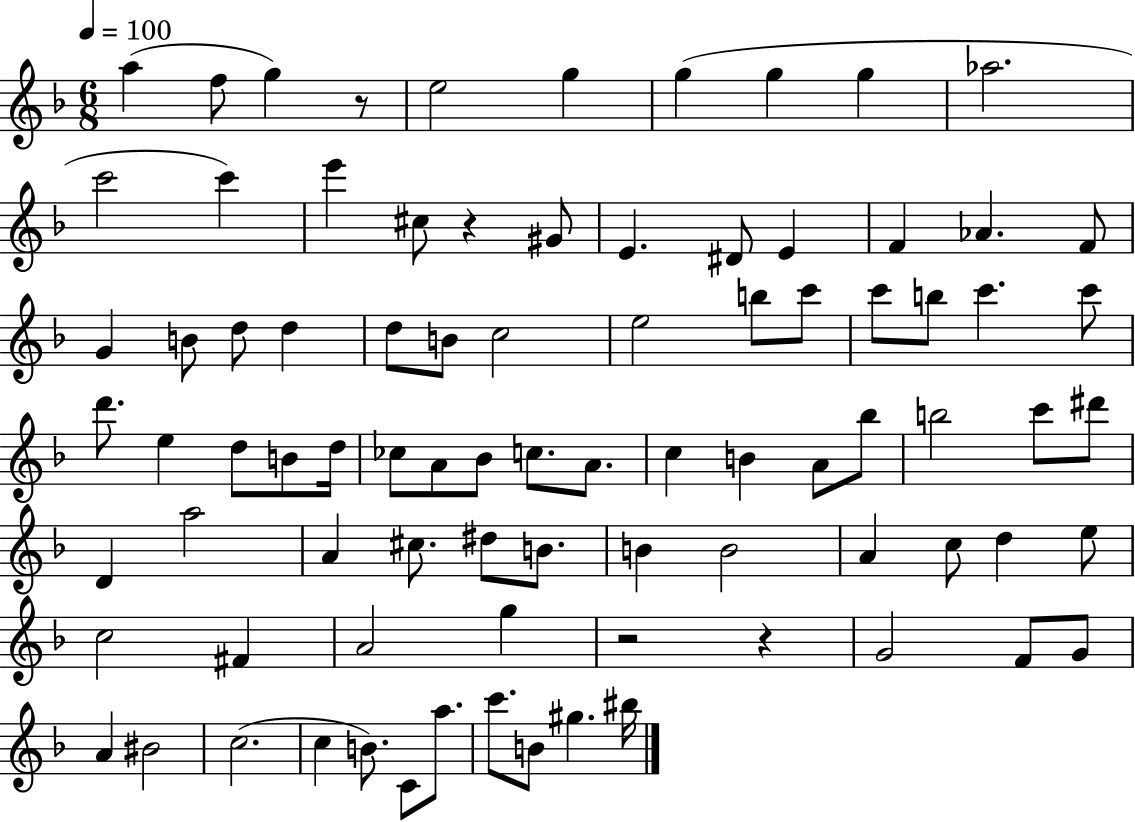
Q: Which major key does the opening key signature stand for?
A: F major